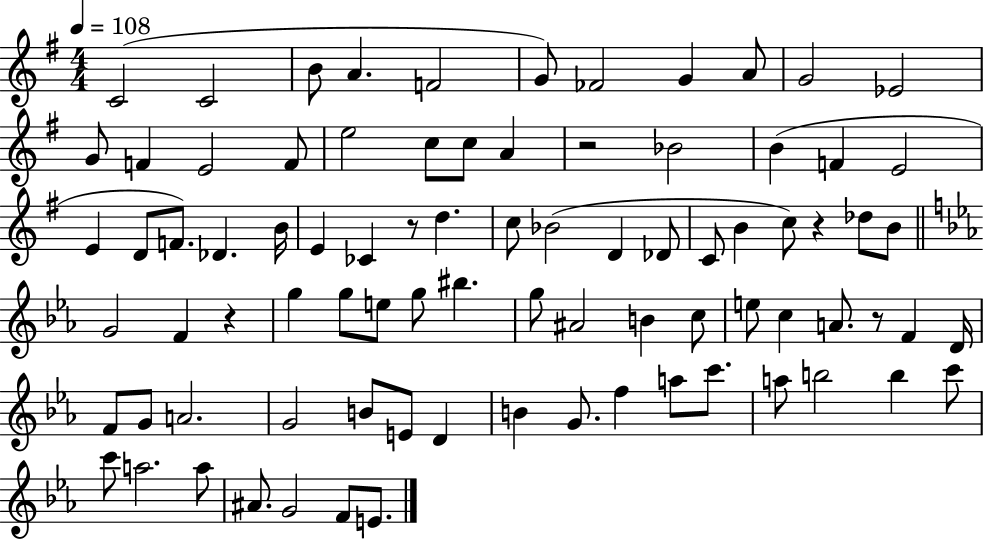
X:1
T:
M:4/4
L:1/8
Q:1/4=108
K:G
(C4 C4 | B A3 =F4 | G) _F4 G2 A | G4 _E4 |
G =F2 E4 =F | e4 c c A2 | z4 _B4 | (B2 =F2 E4 |
E2 D =F3/2) _D3 B/2 | E2 _C2 z d3 | c (_B4 D2 _D | C B2 c) z2 _d B ||
K:Eb
G4 F2 z2 | g2 g =e g ^b3 | g ^A4 =B2 c | =e c2 =A3/2 z F2 D/2 |
F G =A6 | G4 =B =E D2 | =B2 G3/2 f2 =a c'3/2 | =a =b4 =b2 c' |
c' =a6 =a | ^A3/2 G4 F =E3/2 |]